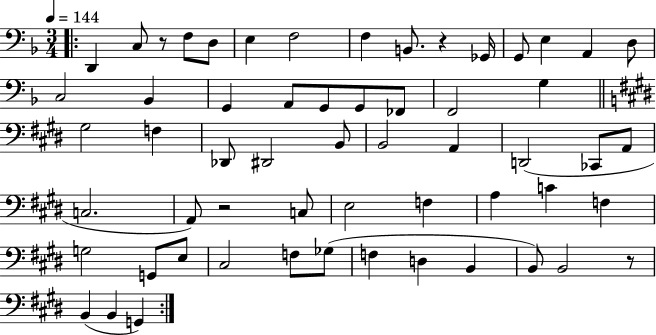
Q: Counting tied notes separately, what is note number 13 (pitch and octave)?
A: D3